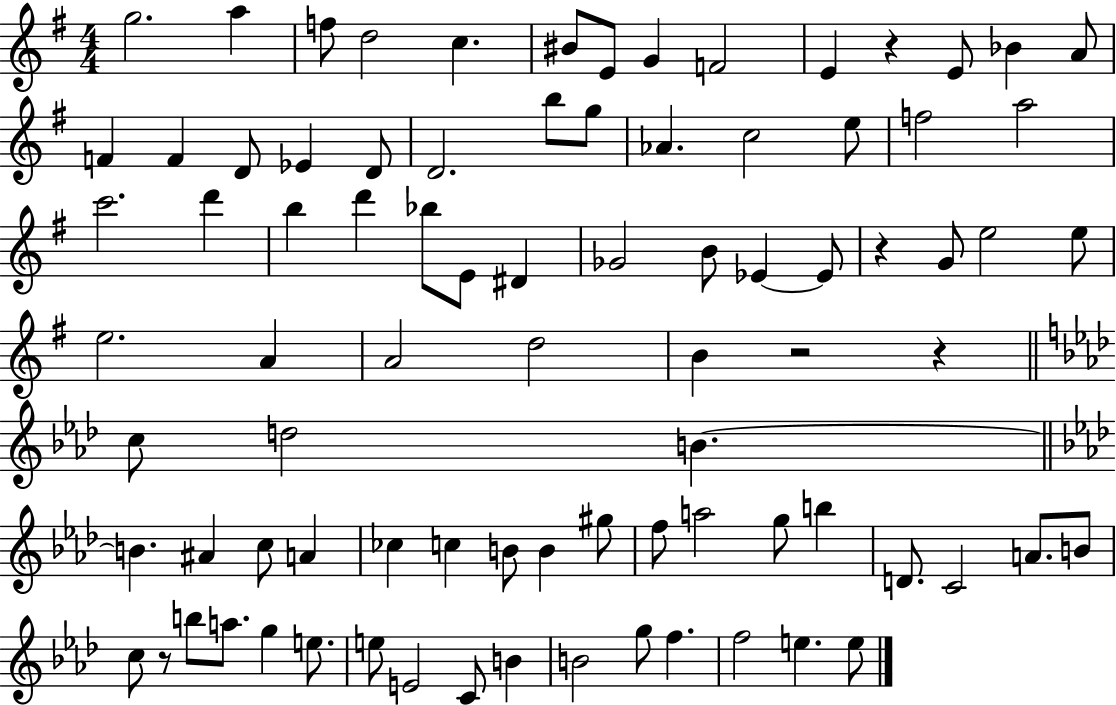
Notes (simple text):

G5/h. A5/q F5/e D5/h C5/q. B#4/e E4/e G4/q F4/h E4/q R/q E4/e Bb4/q A4/e F4/q F4/q D4/e Eb4/q D4/e D4/h. B5/e G5/e Ab4/q. C5/h E5/e F5/h A5/h C6/h. D6/q B5/q D6/q Bb5/e E4/e D#4/q Gb4/h B4/e Eb4/q Eb4/e R/q G4/e E5/h E5/e E5/h. A4/q A4/h D5/h B4/q R/h R/q C5/e D5/h B4/q. B4/q. A#4/q C5/e A4/q Cb5/q C5/q B4/e B4/q G#5/e F5/e A5/h G5/e B5/q D4/e. C4/h A4/e. B4/e C5/e R/e B5/e A5/e. G5/q E5/e. E5/e E4/h C4/e B4/q B4/h G5/e F5/q. F5/h E5/q. E5/e